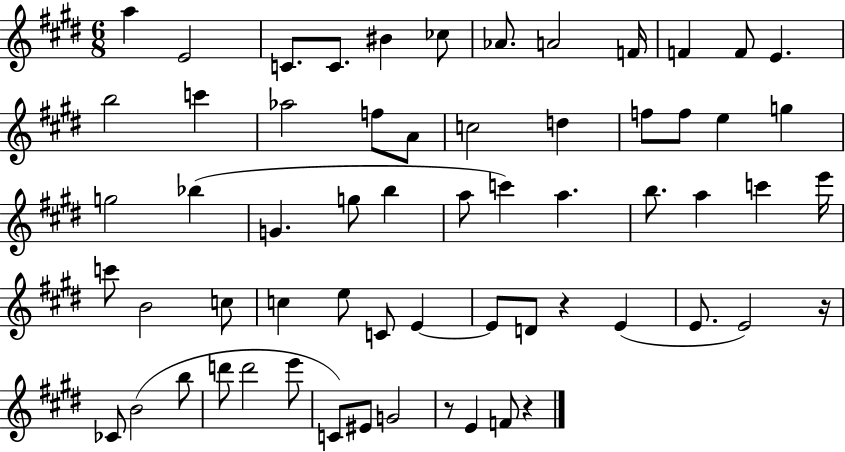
{
  \clef treble
  \numericTimeSignature
  \time 6/8
  \key e \major
  a''4 e'2 | c'8. c'8. bis'4 ces''8 | aes'8. a'2 f'16 | f'4 f'8 e'4. | \break b''2 c'''4 | aes''2 f''8 a'8 | c''2 d''4 | f''8 f''8 e''4 g''4 | \break g''2 bes''4( | g'4. g''8 b''4 | a''8 c'''4) a''4. | b''8. a''4 c'''4 e'''16 | \break c'''8 b'2 c''8 | c''4 e''8 c'8 e'4~ | e'8 d'8 r4 e'4( | e'8. e'2) r16 | \break ces'8 b'2( b''8 | d'''8 d'''2 e'''8 | c'8) eis'8 g'2 | r8 e'4 f'8 r4 | \break \bar "|."
}